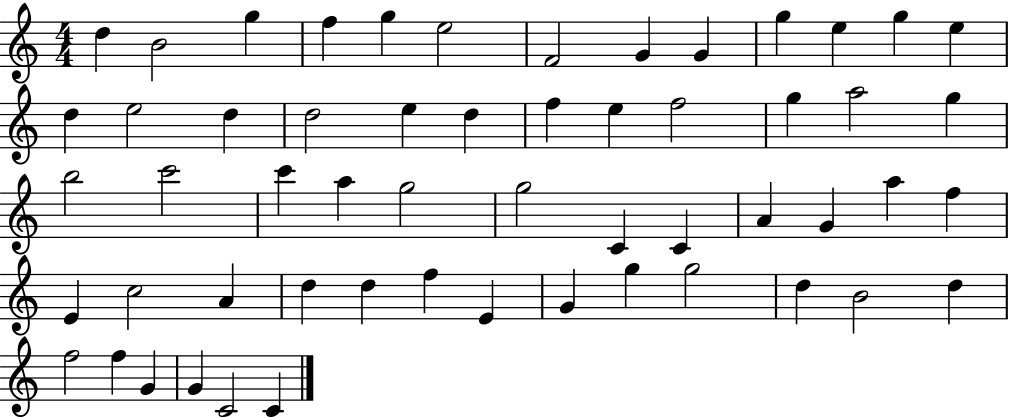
{
  \clef treble
  \numericTimeSignature
  \time 4/4
  \key c \major
  d''4 b'2 g''4 | f''4 g''4 e''2 | f'2 g'4 g'4 | g''4 e''4 g''4 e''4 | \break d''4 e''2 d''4 | d''2 e''4 d''4 | f''4 e''4 f''2 | g''4 a''2 g''4 | \break b''2 c'''2 | c'''4 a''4 g''2 | g''2 c'4 c'4 | a'4 g'4 a''4 f''4 | \break e'4 c''2 a'4 | d''4 d''4 f''4 e'4 | g'4 g''4 g''2 | d''4 b'2 d''4 | \break f''2 f''4 g'4 | g'4 c'2 c'4 | \bar "|."
}